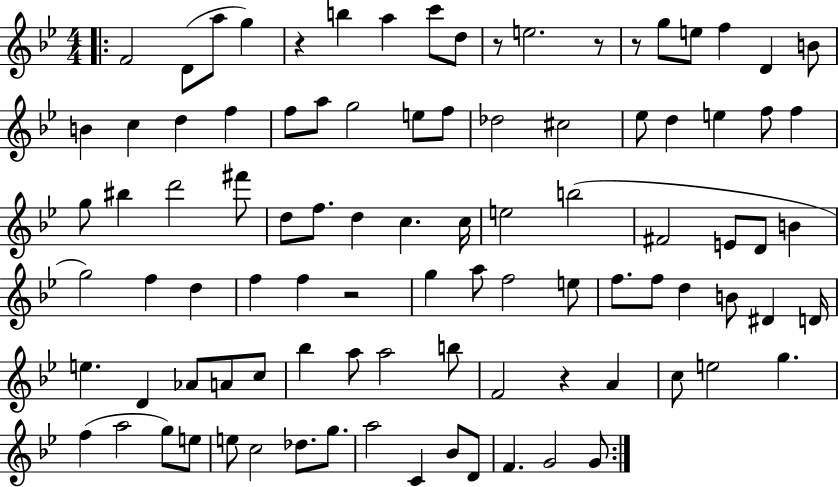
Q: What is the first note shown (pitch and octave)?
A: F4